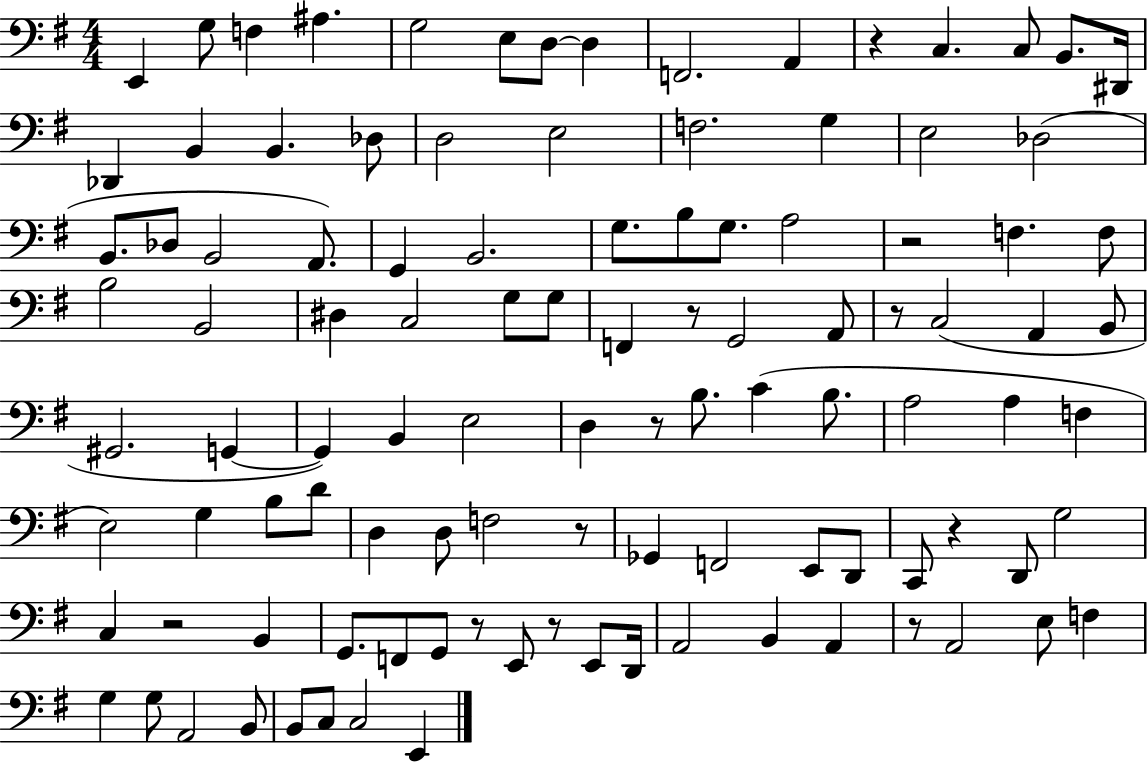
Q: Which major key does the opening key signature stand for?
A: G major